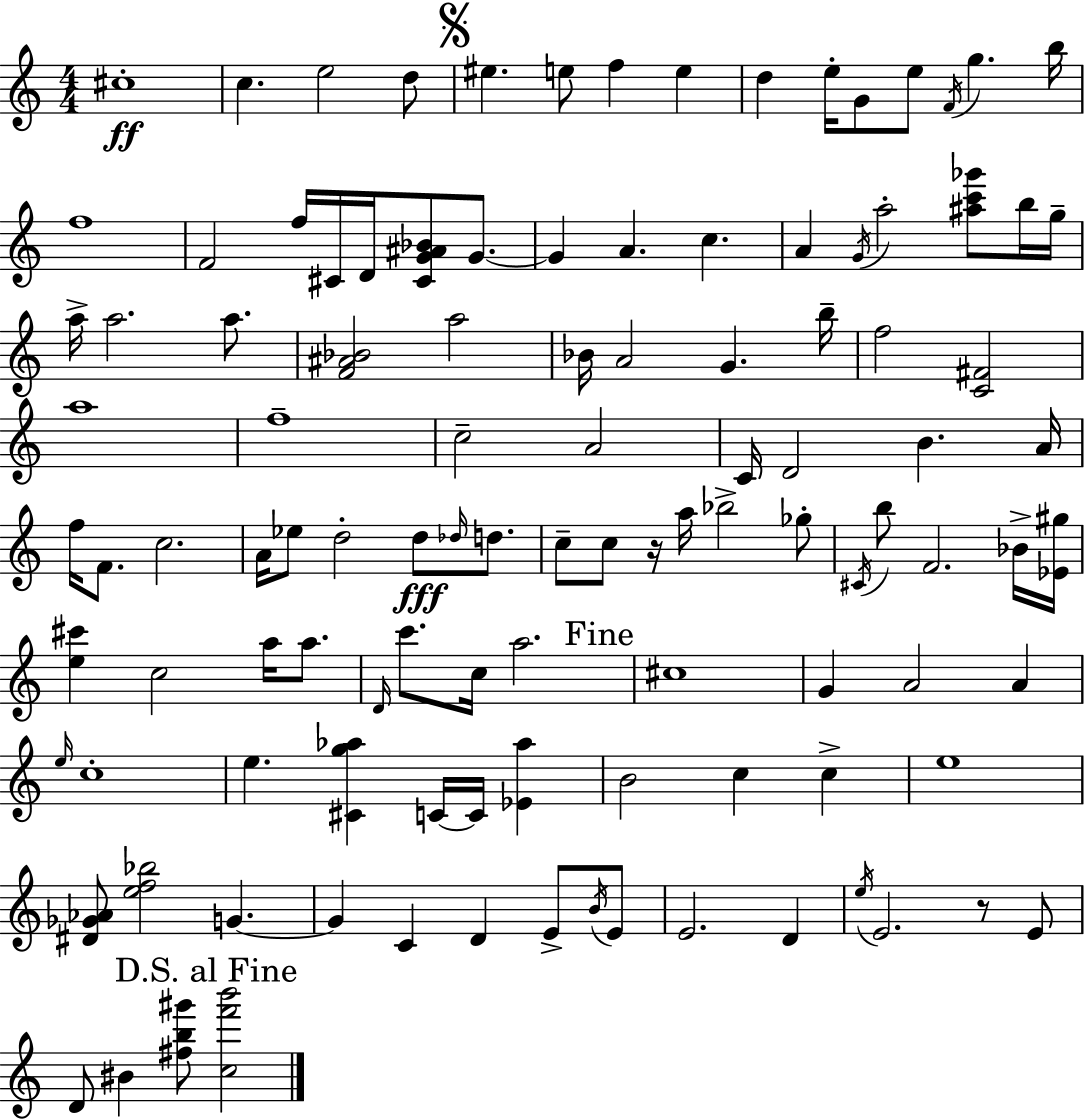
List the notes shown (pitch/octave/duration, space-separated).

C#5/w C5/q. E5/h D5/e E#5/q. E5/e F5/q E5/q D5/q E5/s G4/e E5/e {F4/s} G5/q. B5/s F5/w F4/h F5/s C#4/s D4/s [C#4,G4,A#4,Bb4]/e G4/e. G4/q A4/q. C5/q. A4/q {G4/s} A5/h [A#5,C6,Gb6]/e B5/s G5/s A5/s A5/h. A5/e. [F4,A#4,Bb4]/h A5/h Bb4/s A4/h G4/q. B5/s F5/h [C4,F#4]/h A5/w F5/w C5/h A4/h C4/s D4/h B4/q. A4/s F5/s F4/e. C5/h. A4/s Eb5/e D5/h D5/e {Db5/s} D5/e. C5/e C5/e R/s A5/s Bb5/h Gb5/e {C#4/s} B5/e F4/h. Bb4/s [Eb4,G#5]/s [E5,C#6]/q C5/h A5/s A5/e. {D4/s} C6/e. C5/s A5/h. C#5/w G4/q A4/h A4/q {E5/s} C5/w E5/q. [C#4,G5,Ab5]/q C4/s C4/s [Eb4,Ab5]/q B4/h C5/q C5/q E5/w [D#4,Gb4,Ab4]/e [E5,F5,Bb5]/h G4/q. G4/q C4/q D4/q E4/e {B4/s} E4/e E4/h. D4/q {E5/s} E4/h. R/e E4/e D4/e B#4/q [F#5,B5,G#6]/e [C5,F6,B6]/h